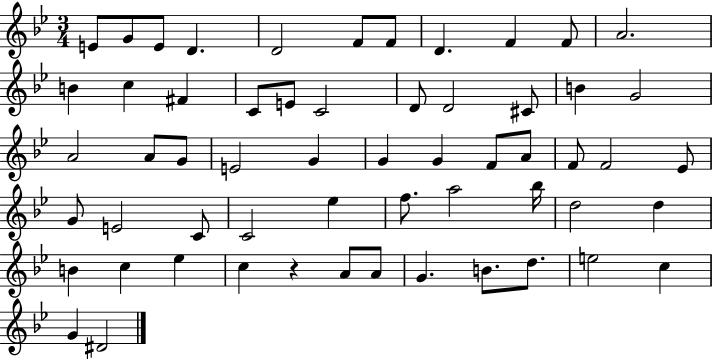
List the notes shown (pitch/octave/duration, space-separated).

E4/e G4/e E4/e D4/q. D4/h F4/e F4/e D4/q. F4/q F4/e A4/h. B4/q C5/q F#4/q C4/e E4/e C4/h D4/e D4/h C#4/e B4/q G4/h A4/h A4/e G4/e E4/h G4/q G4/q G4/q F4/e A4/e F4/e F4/h Eb4/e G4/e E4/h C4/e C4/h Eb5/q F5/e. A5/h Bb5/s D5/h D5/q B4/q C5/q Eb5/q C5/q R/q A4/e A4/e G4/q. B4/e. D5/e. E5/h C5/q G4/q D#4/h